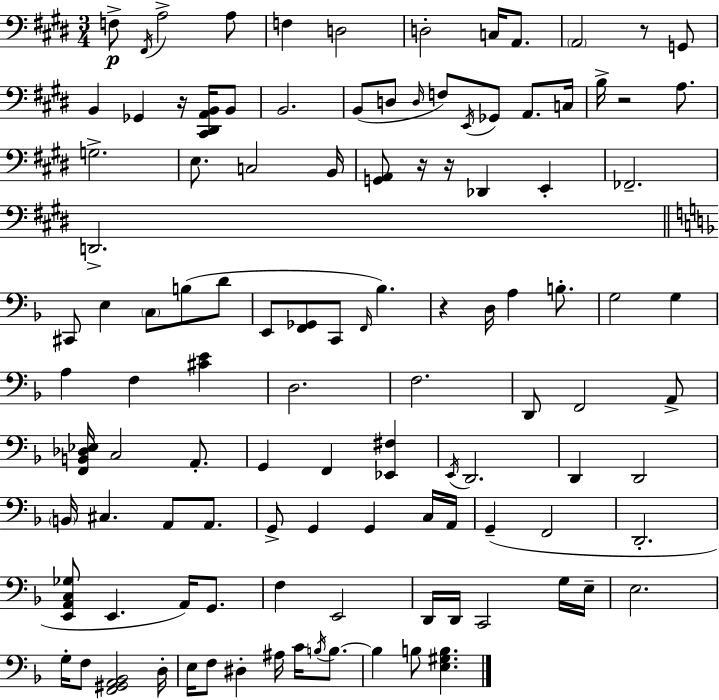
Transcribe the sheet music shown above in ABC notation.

X:1
T:
M:3/4
L:1/8
K:E clef=bass
!p!!accent!=F, {/^F,,/2} !accent!A,4 A, | =F,2 =D,4 | .=D,4 =C,/2 A,,3/2 | A,,4 z =G,, |
B,,2 _G,,2 z/2 [C,,D,,A,,B,,]/2 B,, | B,,6 | (B,, =D, {=D,/2} =F,) {/E,,/2} _G,, A,,3/2 =C,/2 | !accent!B,/2 z4 A,3/2 |
!accent!=G,6 | E,3/2 =C,4 B,,/2 | [=G,,A,,] z/2 z/2 _D,,2 .E,,2 | !tenuto!_F,,6 |
!accent!=D,,6 ||
K:F clef=bass
^C,, E,2 =C, (=B, D | E,, [F,,_G,,] C,, {F,,/2} B,3) | z2 D,/2 A,2 .=B,3/2 | G,4 G,2 |
A,2 F,2 [^CE]2 | D,6 | F,6 | D,, F,,4 !accent!A,, |
[F,,=B,,_D,_E,]/2 C,4 .A,,3/2 | G,,2 F,,2 [_E,,^F,]2 | {/E,,/2} D,,6 | D,,2 D,,4 |
=B,,/2 ^C,3 A,, A,,3/2 | !accent!G,, G,,2 G,,2 C,/2 A,,/2 | (!tenuto!G,,2 F,,4 | .D,,6 |
[E,,A,,C,_G,] E,,3 A,,/2) =G,,3/2 | F,2 E,,4 | D,,/2 D,,/2 C,,4 G,/2 !tenuto!E,/2 | E,6 |
.G,/2 F, [F,,^G,,A,,B,,]4 .D,/2 | E,/2 F, .^D,2 ^A,/2 C/2 {/=B,/2} =B,3/2- | =B,2 =B, [E,^G,=B,]3 |]